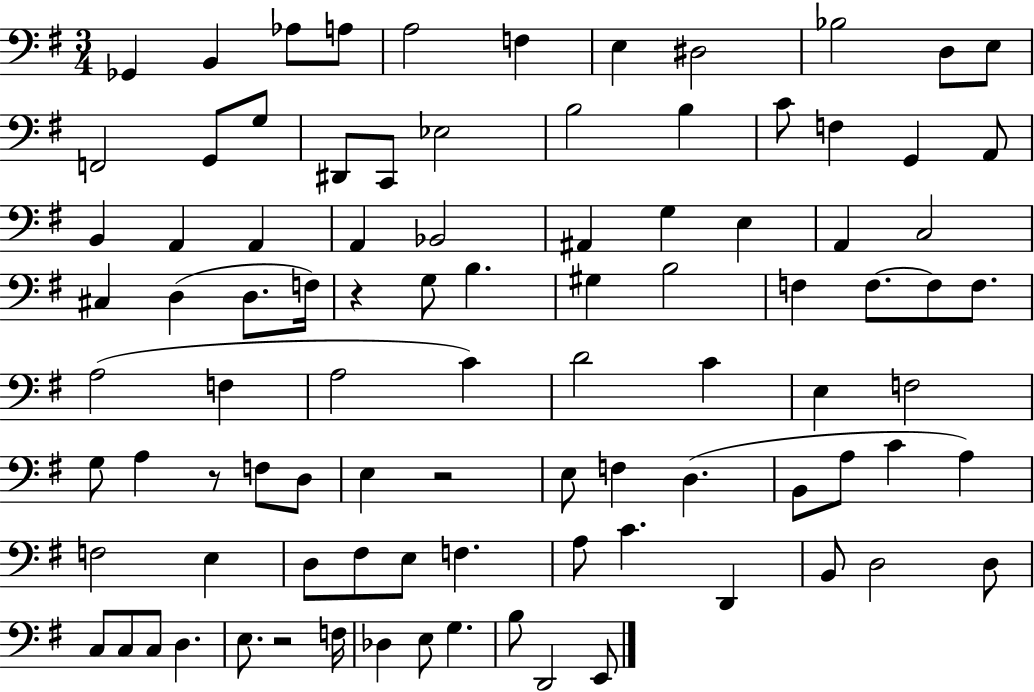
X:1
T:
M:3/4
L:1/8
K:G clef=bass
_G,,2 B,,2 _A, =A, | A,4 =F,2 | E,2 ^D,4 | _B,4 D, E, |
=F,,4 G,, G, | ^D,, C,, _E,4 | B,4 B,2 | C =F,2 G,,2 A,, |
B,,2 A,,2 A,,2 | A,,2 _B,,4 | ^A,,2 G,2 E,2 | A,,2 C,4 |
^C,2 (D,2 D,3/2 =F,/2) | z2 G, B,3 | ^G,2 B,4 | =F,2 =F,3/2- =F, =F,3/2 |
(A,4 =F,2 | A,4 C2) | D4 C2 | E,2 =F,4 |
G, A,2 z =F, D, | E,2 z4 | E, =F,2 (D,3 | B,, A, C2 A,2) |
=F,4 E,2 | D, F, E, =F,3 | A, C3 D,,2 | B,, D,4 D, |
C, C, C, D,3 | E,3/2 z4 =F,/2 | _D,2 E, G,3 | B, D,,4 E,, |]